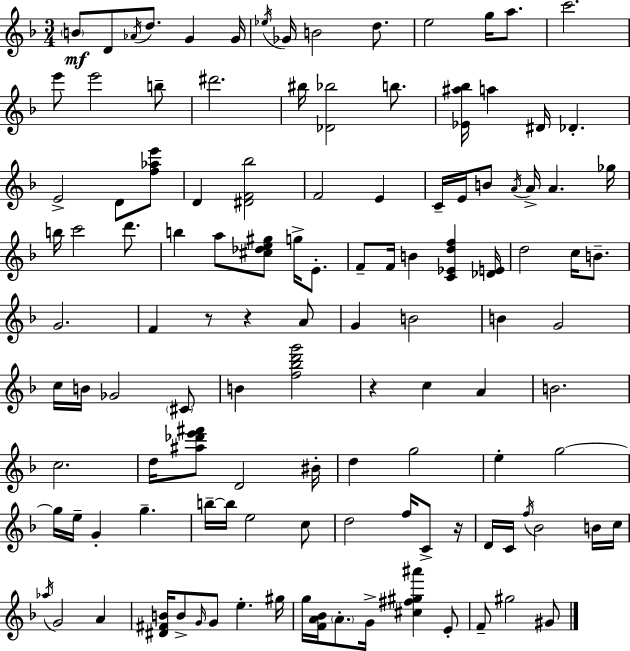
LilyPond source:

{
  \clef treble
  \numericTimeSignature
  \time 3/4
  \key f \major
  \parenthesize b'8\mf d'8 \acciaccatura { aes'16 } d''8. g'4 g'16 | \acciaccatura { ees''16 } ges'16 b'2 d''8. | e''2 g''16 a''8. | c'''2. | \break e'''8 e'''2 b''8-- | dis'''2. | bis''16 <des' bes''>2 b''8. | <ees' ais'' bes''>16 a''4 dis'16 des'4.-. | \break e'2-> d'8 <f'' aes'' e'''>8 | d'4 <dis' f' bes''>2 | f'2 e'4 | c'16-- e'16 b'8 \acciaccatura { a'16 } a'16-> a'4. ges''16 | \break b''16 c'''2 d'''8. | b''4 a''8 <cis'' des'' e'' gis''>8 g''16-> e'8.-. | f'8-- f'16 b'4 <c' ees' d'' f''>4 <des' e'>16 | d''2 c''16 b'8.-- | \break g'2. | f'4 r8 r4 a'8 | g'4 b'2 | b'4 g'2 | \break c''16 b'16 ges'2 \parenthesize cis'8 | b'4 <f'' bes'' d''' g'''>2 | r4 c''4 a'4 | b'2. | \break c''2. | d''16 <ais'' des''' e''' fis'''>8 d'2 bis'16-. | d''4 g''2 | e''4-. g''2~ | \break g''16 e''16-- g'4-. g''4.-- | b''16--~ b''16 e''2 c''8 | d''2 f''16 c'8-> r16 | d'16 c'16 \acciaccatura { f''16 } bes'2 b'16 c''16 | \break \acciaccatura { aes''16 } g'2 a'4 | <dis' fis' b'>16 b'8-> \grace { g'16 } g'8 e''4.-. gis''16 | g''16 <f' a' bes'>16 \parenthesize a'8.-. g'16-> <cis'' fis'' gis'' ais'''>4 e'8-. | f'8-- gis''2 gis'8 | \break \bar "|."
}